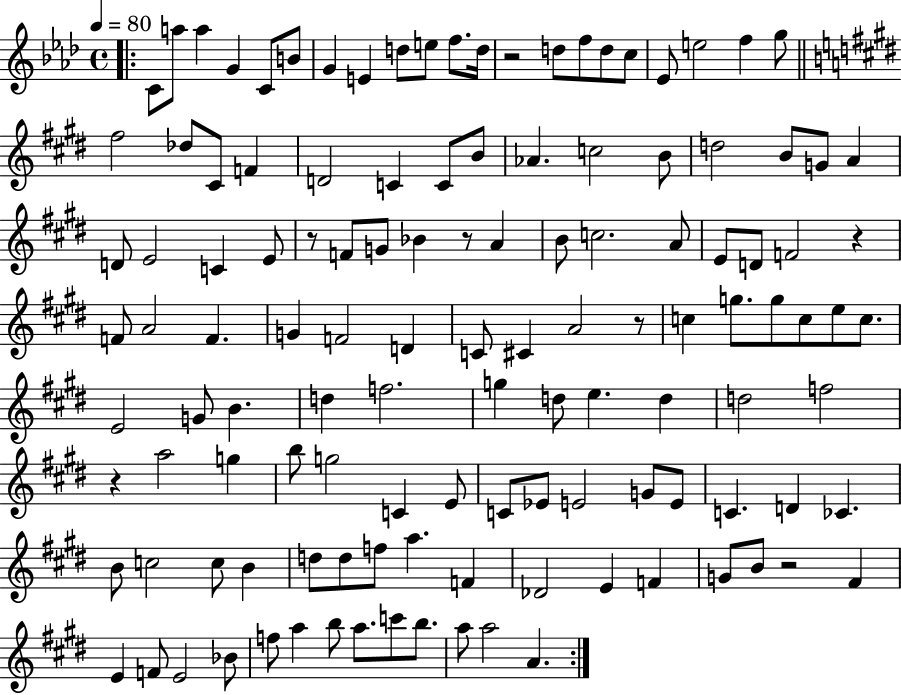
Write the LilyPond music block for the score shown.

{
  \clef treble
  \time 4/4
  \defaultTimeSignature
  \key aes \major
  \tempo 4 = 80
  \repeat volta 2 { \bar ".|:" c'8 a''8 a''4 g'4 c'8 b'8 | g'4 e'4 d''8 e''8 f''8. d''16 | r2 d''8 f''8 d''8 c''8 | ees'8 e''2 f''4 g''8 | \break \bar "||" \break \key e \major fis''2 des''8 cis'8 f'4 | d'2 c'4 c'8 b'8 | aes'4. c''2 b'8 | d''2 b'8 g'8 a'4 | \break d'8 e'2 c'4 e'8 | r8 f'8 g'8 bes'4 r8 a'4 | b'8 c''2. a'8 | e'8 d'8 f'2 r4 | \break f'8 a'2 f'4. | g'4 f'2 d'4 | c'8 cis'4 a'2 r8 | c''4 g''8. g''8 c''8 e''8 c''8. | \break e'2 g'8 b'4. | d''4 f''2. | g''4 d''8 e''4. d''4 | d''2 f''2 | \break r4 a''2 g''4 | b''8 g''2 c'4 e'8 | c'8 ees'8 e'2 g'8 e'8 | c'4. d'4 ces'4. | \break b'8 c''2 c''8 b'4 | d''8 d''8 f''8 a''4. f'4 | des'2 e'4 f'4 | g'8 b'8 r2 fis'4 | \break e'4 f'8 e'2 bes'8 | f''8 a''4 b''8 a''8. c'''8 b''8. | a''8 a''2 a'4. | }
}